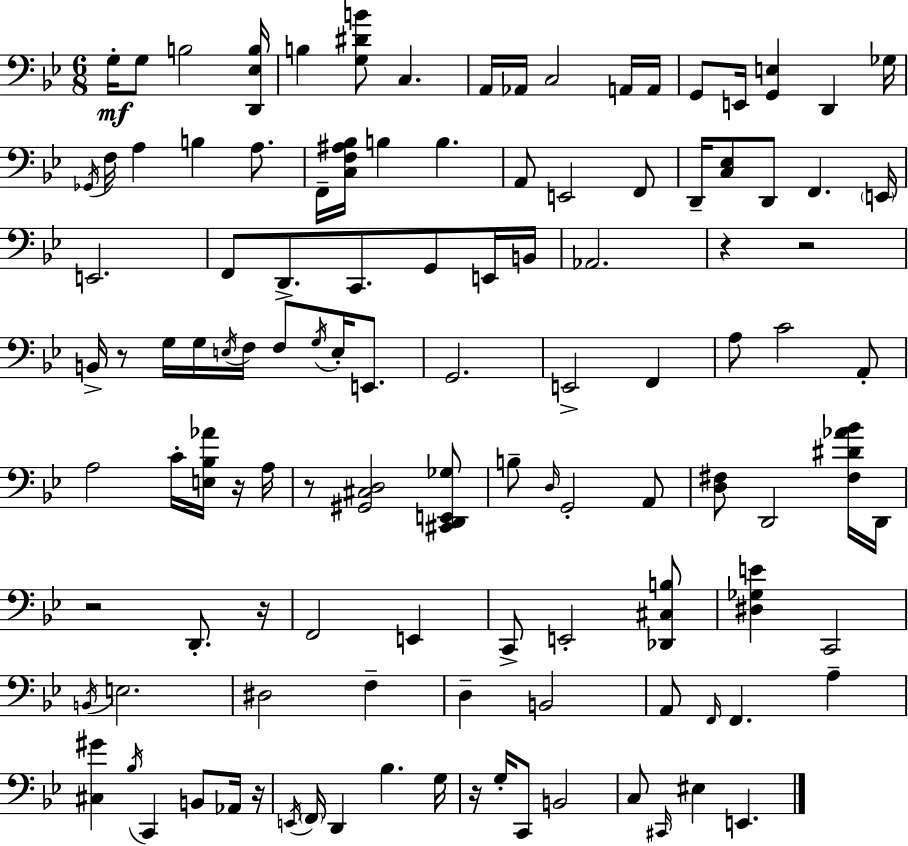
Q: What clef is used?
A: bass